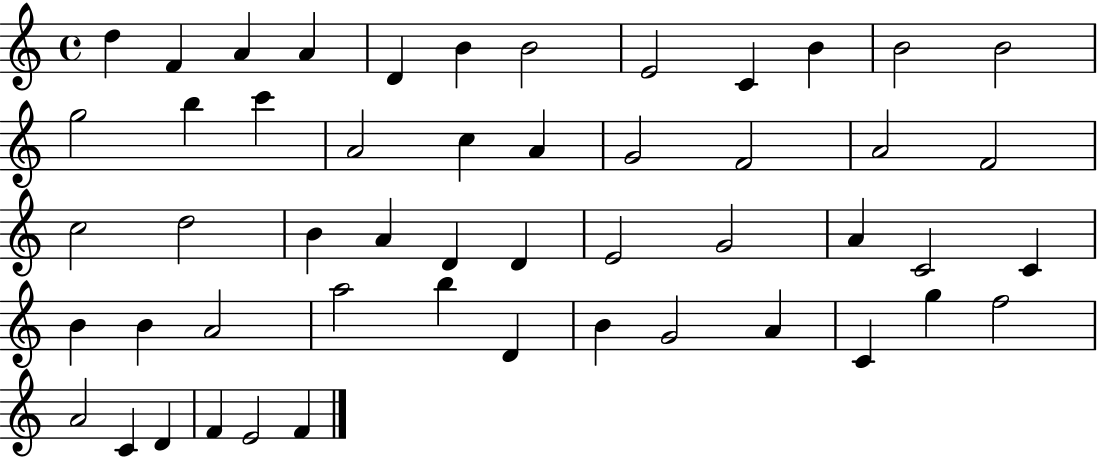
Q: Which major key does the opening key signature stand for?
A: C major